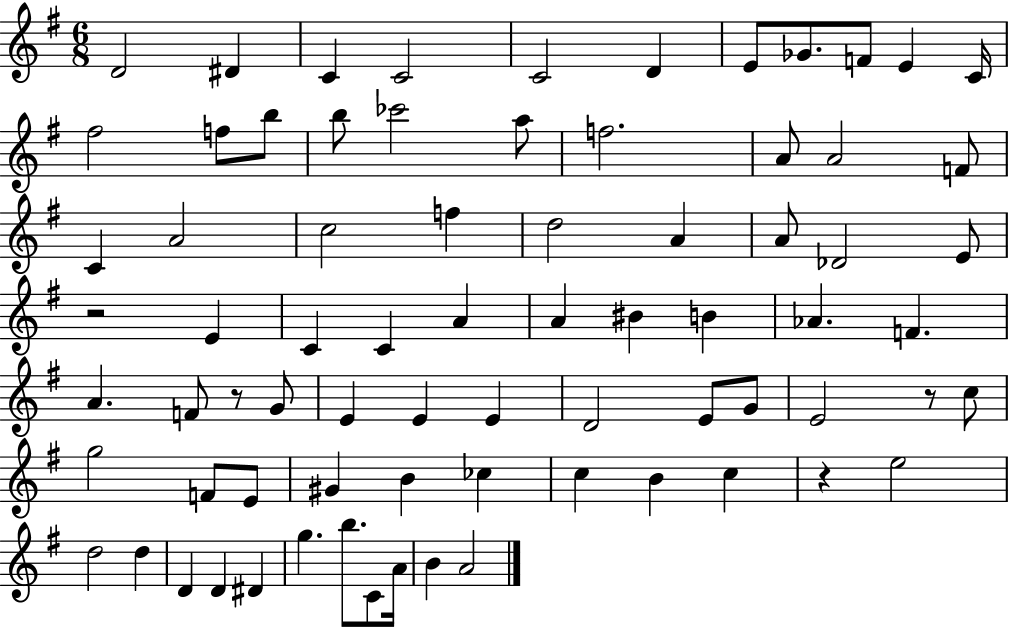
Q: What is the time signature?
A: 6/8